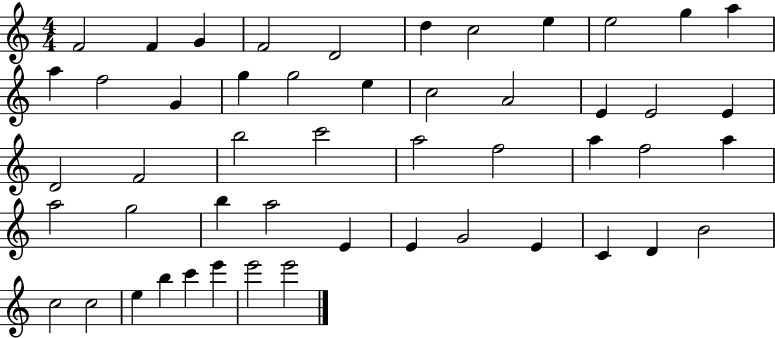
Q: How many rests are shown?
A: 0